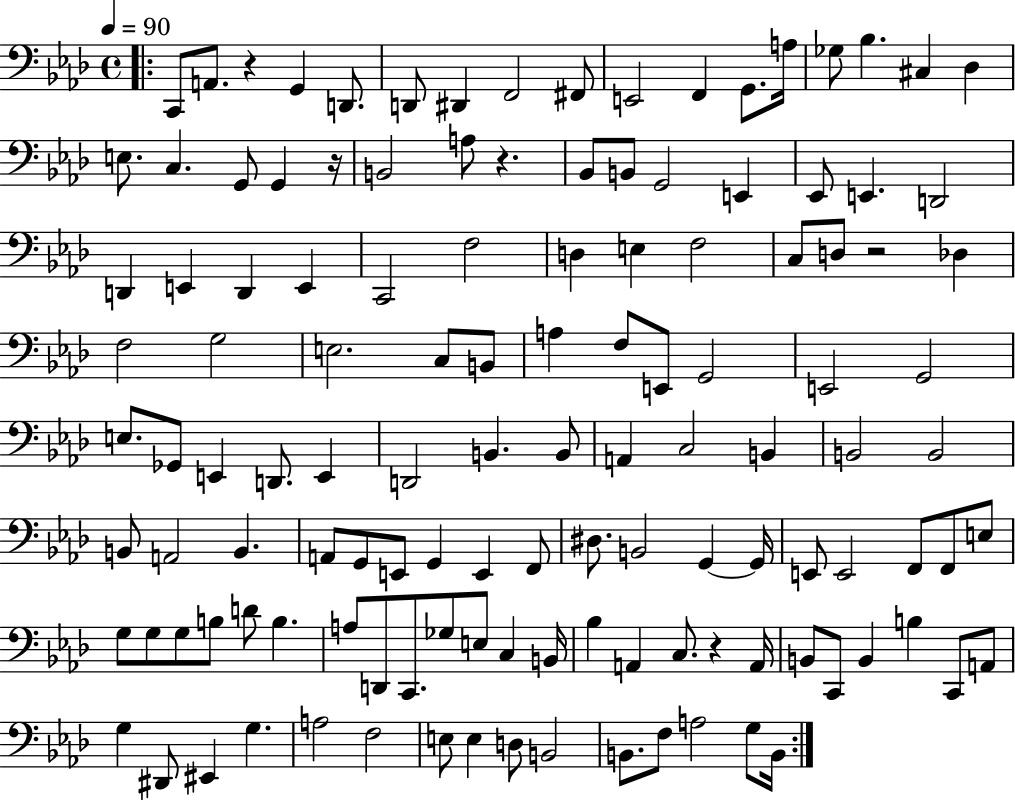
C2/e A2/e. R/q G2/q D2/e. D2/e D#2/q F2/h F#2/e E2/h F2/q G2/e. A3/s Gb3/e Bb3/q. C#3/q Db3/q E3/e. C3/q. G2/e G2/q R/s B2/h A3/e R/q. Bb2/e B2/e G2/h E2/q Eb2/e E2/q. D2/h D2/q E2/q D2/q E2/q C2/h F3/h D3/q E3/q F3/h C3/e D3/e R/h Db3/q F3/h G3/h E3/h. C3/e B2/e A3/q F3/e E2/e G2/h E2/h G2/h E3/e. Gb2/e E2/q D2/e. E2/q D2/h B2/q. B2/e A2/q C3/h B2/q B2/h B2/h B2/e A2/h B2/q. A2/e G2/e E2/e G2/q E2/q F2/e D#3/e. B2/h G2/q G2/s E2/e E2/h F2/e F2/e E3/e G3/e G3/e G3/e B3/e D4/e B3/q. A3/e D2/e C2/e. Gb3/e E3/e C3/q B2/s Bb3/q A2/q C3/e. R/q A2/s B2/e C2/e B2/q B3/q C2/e A2/e G3/q D#2/e E#2/q G3/q. A3/h F3/h E3/e E3/q D3/e B2/h B2/e. F3/e A3/h G3/e B2/s